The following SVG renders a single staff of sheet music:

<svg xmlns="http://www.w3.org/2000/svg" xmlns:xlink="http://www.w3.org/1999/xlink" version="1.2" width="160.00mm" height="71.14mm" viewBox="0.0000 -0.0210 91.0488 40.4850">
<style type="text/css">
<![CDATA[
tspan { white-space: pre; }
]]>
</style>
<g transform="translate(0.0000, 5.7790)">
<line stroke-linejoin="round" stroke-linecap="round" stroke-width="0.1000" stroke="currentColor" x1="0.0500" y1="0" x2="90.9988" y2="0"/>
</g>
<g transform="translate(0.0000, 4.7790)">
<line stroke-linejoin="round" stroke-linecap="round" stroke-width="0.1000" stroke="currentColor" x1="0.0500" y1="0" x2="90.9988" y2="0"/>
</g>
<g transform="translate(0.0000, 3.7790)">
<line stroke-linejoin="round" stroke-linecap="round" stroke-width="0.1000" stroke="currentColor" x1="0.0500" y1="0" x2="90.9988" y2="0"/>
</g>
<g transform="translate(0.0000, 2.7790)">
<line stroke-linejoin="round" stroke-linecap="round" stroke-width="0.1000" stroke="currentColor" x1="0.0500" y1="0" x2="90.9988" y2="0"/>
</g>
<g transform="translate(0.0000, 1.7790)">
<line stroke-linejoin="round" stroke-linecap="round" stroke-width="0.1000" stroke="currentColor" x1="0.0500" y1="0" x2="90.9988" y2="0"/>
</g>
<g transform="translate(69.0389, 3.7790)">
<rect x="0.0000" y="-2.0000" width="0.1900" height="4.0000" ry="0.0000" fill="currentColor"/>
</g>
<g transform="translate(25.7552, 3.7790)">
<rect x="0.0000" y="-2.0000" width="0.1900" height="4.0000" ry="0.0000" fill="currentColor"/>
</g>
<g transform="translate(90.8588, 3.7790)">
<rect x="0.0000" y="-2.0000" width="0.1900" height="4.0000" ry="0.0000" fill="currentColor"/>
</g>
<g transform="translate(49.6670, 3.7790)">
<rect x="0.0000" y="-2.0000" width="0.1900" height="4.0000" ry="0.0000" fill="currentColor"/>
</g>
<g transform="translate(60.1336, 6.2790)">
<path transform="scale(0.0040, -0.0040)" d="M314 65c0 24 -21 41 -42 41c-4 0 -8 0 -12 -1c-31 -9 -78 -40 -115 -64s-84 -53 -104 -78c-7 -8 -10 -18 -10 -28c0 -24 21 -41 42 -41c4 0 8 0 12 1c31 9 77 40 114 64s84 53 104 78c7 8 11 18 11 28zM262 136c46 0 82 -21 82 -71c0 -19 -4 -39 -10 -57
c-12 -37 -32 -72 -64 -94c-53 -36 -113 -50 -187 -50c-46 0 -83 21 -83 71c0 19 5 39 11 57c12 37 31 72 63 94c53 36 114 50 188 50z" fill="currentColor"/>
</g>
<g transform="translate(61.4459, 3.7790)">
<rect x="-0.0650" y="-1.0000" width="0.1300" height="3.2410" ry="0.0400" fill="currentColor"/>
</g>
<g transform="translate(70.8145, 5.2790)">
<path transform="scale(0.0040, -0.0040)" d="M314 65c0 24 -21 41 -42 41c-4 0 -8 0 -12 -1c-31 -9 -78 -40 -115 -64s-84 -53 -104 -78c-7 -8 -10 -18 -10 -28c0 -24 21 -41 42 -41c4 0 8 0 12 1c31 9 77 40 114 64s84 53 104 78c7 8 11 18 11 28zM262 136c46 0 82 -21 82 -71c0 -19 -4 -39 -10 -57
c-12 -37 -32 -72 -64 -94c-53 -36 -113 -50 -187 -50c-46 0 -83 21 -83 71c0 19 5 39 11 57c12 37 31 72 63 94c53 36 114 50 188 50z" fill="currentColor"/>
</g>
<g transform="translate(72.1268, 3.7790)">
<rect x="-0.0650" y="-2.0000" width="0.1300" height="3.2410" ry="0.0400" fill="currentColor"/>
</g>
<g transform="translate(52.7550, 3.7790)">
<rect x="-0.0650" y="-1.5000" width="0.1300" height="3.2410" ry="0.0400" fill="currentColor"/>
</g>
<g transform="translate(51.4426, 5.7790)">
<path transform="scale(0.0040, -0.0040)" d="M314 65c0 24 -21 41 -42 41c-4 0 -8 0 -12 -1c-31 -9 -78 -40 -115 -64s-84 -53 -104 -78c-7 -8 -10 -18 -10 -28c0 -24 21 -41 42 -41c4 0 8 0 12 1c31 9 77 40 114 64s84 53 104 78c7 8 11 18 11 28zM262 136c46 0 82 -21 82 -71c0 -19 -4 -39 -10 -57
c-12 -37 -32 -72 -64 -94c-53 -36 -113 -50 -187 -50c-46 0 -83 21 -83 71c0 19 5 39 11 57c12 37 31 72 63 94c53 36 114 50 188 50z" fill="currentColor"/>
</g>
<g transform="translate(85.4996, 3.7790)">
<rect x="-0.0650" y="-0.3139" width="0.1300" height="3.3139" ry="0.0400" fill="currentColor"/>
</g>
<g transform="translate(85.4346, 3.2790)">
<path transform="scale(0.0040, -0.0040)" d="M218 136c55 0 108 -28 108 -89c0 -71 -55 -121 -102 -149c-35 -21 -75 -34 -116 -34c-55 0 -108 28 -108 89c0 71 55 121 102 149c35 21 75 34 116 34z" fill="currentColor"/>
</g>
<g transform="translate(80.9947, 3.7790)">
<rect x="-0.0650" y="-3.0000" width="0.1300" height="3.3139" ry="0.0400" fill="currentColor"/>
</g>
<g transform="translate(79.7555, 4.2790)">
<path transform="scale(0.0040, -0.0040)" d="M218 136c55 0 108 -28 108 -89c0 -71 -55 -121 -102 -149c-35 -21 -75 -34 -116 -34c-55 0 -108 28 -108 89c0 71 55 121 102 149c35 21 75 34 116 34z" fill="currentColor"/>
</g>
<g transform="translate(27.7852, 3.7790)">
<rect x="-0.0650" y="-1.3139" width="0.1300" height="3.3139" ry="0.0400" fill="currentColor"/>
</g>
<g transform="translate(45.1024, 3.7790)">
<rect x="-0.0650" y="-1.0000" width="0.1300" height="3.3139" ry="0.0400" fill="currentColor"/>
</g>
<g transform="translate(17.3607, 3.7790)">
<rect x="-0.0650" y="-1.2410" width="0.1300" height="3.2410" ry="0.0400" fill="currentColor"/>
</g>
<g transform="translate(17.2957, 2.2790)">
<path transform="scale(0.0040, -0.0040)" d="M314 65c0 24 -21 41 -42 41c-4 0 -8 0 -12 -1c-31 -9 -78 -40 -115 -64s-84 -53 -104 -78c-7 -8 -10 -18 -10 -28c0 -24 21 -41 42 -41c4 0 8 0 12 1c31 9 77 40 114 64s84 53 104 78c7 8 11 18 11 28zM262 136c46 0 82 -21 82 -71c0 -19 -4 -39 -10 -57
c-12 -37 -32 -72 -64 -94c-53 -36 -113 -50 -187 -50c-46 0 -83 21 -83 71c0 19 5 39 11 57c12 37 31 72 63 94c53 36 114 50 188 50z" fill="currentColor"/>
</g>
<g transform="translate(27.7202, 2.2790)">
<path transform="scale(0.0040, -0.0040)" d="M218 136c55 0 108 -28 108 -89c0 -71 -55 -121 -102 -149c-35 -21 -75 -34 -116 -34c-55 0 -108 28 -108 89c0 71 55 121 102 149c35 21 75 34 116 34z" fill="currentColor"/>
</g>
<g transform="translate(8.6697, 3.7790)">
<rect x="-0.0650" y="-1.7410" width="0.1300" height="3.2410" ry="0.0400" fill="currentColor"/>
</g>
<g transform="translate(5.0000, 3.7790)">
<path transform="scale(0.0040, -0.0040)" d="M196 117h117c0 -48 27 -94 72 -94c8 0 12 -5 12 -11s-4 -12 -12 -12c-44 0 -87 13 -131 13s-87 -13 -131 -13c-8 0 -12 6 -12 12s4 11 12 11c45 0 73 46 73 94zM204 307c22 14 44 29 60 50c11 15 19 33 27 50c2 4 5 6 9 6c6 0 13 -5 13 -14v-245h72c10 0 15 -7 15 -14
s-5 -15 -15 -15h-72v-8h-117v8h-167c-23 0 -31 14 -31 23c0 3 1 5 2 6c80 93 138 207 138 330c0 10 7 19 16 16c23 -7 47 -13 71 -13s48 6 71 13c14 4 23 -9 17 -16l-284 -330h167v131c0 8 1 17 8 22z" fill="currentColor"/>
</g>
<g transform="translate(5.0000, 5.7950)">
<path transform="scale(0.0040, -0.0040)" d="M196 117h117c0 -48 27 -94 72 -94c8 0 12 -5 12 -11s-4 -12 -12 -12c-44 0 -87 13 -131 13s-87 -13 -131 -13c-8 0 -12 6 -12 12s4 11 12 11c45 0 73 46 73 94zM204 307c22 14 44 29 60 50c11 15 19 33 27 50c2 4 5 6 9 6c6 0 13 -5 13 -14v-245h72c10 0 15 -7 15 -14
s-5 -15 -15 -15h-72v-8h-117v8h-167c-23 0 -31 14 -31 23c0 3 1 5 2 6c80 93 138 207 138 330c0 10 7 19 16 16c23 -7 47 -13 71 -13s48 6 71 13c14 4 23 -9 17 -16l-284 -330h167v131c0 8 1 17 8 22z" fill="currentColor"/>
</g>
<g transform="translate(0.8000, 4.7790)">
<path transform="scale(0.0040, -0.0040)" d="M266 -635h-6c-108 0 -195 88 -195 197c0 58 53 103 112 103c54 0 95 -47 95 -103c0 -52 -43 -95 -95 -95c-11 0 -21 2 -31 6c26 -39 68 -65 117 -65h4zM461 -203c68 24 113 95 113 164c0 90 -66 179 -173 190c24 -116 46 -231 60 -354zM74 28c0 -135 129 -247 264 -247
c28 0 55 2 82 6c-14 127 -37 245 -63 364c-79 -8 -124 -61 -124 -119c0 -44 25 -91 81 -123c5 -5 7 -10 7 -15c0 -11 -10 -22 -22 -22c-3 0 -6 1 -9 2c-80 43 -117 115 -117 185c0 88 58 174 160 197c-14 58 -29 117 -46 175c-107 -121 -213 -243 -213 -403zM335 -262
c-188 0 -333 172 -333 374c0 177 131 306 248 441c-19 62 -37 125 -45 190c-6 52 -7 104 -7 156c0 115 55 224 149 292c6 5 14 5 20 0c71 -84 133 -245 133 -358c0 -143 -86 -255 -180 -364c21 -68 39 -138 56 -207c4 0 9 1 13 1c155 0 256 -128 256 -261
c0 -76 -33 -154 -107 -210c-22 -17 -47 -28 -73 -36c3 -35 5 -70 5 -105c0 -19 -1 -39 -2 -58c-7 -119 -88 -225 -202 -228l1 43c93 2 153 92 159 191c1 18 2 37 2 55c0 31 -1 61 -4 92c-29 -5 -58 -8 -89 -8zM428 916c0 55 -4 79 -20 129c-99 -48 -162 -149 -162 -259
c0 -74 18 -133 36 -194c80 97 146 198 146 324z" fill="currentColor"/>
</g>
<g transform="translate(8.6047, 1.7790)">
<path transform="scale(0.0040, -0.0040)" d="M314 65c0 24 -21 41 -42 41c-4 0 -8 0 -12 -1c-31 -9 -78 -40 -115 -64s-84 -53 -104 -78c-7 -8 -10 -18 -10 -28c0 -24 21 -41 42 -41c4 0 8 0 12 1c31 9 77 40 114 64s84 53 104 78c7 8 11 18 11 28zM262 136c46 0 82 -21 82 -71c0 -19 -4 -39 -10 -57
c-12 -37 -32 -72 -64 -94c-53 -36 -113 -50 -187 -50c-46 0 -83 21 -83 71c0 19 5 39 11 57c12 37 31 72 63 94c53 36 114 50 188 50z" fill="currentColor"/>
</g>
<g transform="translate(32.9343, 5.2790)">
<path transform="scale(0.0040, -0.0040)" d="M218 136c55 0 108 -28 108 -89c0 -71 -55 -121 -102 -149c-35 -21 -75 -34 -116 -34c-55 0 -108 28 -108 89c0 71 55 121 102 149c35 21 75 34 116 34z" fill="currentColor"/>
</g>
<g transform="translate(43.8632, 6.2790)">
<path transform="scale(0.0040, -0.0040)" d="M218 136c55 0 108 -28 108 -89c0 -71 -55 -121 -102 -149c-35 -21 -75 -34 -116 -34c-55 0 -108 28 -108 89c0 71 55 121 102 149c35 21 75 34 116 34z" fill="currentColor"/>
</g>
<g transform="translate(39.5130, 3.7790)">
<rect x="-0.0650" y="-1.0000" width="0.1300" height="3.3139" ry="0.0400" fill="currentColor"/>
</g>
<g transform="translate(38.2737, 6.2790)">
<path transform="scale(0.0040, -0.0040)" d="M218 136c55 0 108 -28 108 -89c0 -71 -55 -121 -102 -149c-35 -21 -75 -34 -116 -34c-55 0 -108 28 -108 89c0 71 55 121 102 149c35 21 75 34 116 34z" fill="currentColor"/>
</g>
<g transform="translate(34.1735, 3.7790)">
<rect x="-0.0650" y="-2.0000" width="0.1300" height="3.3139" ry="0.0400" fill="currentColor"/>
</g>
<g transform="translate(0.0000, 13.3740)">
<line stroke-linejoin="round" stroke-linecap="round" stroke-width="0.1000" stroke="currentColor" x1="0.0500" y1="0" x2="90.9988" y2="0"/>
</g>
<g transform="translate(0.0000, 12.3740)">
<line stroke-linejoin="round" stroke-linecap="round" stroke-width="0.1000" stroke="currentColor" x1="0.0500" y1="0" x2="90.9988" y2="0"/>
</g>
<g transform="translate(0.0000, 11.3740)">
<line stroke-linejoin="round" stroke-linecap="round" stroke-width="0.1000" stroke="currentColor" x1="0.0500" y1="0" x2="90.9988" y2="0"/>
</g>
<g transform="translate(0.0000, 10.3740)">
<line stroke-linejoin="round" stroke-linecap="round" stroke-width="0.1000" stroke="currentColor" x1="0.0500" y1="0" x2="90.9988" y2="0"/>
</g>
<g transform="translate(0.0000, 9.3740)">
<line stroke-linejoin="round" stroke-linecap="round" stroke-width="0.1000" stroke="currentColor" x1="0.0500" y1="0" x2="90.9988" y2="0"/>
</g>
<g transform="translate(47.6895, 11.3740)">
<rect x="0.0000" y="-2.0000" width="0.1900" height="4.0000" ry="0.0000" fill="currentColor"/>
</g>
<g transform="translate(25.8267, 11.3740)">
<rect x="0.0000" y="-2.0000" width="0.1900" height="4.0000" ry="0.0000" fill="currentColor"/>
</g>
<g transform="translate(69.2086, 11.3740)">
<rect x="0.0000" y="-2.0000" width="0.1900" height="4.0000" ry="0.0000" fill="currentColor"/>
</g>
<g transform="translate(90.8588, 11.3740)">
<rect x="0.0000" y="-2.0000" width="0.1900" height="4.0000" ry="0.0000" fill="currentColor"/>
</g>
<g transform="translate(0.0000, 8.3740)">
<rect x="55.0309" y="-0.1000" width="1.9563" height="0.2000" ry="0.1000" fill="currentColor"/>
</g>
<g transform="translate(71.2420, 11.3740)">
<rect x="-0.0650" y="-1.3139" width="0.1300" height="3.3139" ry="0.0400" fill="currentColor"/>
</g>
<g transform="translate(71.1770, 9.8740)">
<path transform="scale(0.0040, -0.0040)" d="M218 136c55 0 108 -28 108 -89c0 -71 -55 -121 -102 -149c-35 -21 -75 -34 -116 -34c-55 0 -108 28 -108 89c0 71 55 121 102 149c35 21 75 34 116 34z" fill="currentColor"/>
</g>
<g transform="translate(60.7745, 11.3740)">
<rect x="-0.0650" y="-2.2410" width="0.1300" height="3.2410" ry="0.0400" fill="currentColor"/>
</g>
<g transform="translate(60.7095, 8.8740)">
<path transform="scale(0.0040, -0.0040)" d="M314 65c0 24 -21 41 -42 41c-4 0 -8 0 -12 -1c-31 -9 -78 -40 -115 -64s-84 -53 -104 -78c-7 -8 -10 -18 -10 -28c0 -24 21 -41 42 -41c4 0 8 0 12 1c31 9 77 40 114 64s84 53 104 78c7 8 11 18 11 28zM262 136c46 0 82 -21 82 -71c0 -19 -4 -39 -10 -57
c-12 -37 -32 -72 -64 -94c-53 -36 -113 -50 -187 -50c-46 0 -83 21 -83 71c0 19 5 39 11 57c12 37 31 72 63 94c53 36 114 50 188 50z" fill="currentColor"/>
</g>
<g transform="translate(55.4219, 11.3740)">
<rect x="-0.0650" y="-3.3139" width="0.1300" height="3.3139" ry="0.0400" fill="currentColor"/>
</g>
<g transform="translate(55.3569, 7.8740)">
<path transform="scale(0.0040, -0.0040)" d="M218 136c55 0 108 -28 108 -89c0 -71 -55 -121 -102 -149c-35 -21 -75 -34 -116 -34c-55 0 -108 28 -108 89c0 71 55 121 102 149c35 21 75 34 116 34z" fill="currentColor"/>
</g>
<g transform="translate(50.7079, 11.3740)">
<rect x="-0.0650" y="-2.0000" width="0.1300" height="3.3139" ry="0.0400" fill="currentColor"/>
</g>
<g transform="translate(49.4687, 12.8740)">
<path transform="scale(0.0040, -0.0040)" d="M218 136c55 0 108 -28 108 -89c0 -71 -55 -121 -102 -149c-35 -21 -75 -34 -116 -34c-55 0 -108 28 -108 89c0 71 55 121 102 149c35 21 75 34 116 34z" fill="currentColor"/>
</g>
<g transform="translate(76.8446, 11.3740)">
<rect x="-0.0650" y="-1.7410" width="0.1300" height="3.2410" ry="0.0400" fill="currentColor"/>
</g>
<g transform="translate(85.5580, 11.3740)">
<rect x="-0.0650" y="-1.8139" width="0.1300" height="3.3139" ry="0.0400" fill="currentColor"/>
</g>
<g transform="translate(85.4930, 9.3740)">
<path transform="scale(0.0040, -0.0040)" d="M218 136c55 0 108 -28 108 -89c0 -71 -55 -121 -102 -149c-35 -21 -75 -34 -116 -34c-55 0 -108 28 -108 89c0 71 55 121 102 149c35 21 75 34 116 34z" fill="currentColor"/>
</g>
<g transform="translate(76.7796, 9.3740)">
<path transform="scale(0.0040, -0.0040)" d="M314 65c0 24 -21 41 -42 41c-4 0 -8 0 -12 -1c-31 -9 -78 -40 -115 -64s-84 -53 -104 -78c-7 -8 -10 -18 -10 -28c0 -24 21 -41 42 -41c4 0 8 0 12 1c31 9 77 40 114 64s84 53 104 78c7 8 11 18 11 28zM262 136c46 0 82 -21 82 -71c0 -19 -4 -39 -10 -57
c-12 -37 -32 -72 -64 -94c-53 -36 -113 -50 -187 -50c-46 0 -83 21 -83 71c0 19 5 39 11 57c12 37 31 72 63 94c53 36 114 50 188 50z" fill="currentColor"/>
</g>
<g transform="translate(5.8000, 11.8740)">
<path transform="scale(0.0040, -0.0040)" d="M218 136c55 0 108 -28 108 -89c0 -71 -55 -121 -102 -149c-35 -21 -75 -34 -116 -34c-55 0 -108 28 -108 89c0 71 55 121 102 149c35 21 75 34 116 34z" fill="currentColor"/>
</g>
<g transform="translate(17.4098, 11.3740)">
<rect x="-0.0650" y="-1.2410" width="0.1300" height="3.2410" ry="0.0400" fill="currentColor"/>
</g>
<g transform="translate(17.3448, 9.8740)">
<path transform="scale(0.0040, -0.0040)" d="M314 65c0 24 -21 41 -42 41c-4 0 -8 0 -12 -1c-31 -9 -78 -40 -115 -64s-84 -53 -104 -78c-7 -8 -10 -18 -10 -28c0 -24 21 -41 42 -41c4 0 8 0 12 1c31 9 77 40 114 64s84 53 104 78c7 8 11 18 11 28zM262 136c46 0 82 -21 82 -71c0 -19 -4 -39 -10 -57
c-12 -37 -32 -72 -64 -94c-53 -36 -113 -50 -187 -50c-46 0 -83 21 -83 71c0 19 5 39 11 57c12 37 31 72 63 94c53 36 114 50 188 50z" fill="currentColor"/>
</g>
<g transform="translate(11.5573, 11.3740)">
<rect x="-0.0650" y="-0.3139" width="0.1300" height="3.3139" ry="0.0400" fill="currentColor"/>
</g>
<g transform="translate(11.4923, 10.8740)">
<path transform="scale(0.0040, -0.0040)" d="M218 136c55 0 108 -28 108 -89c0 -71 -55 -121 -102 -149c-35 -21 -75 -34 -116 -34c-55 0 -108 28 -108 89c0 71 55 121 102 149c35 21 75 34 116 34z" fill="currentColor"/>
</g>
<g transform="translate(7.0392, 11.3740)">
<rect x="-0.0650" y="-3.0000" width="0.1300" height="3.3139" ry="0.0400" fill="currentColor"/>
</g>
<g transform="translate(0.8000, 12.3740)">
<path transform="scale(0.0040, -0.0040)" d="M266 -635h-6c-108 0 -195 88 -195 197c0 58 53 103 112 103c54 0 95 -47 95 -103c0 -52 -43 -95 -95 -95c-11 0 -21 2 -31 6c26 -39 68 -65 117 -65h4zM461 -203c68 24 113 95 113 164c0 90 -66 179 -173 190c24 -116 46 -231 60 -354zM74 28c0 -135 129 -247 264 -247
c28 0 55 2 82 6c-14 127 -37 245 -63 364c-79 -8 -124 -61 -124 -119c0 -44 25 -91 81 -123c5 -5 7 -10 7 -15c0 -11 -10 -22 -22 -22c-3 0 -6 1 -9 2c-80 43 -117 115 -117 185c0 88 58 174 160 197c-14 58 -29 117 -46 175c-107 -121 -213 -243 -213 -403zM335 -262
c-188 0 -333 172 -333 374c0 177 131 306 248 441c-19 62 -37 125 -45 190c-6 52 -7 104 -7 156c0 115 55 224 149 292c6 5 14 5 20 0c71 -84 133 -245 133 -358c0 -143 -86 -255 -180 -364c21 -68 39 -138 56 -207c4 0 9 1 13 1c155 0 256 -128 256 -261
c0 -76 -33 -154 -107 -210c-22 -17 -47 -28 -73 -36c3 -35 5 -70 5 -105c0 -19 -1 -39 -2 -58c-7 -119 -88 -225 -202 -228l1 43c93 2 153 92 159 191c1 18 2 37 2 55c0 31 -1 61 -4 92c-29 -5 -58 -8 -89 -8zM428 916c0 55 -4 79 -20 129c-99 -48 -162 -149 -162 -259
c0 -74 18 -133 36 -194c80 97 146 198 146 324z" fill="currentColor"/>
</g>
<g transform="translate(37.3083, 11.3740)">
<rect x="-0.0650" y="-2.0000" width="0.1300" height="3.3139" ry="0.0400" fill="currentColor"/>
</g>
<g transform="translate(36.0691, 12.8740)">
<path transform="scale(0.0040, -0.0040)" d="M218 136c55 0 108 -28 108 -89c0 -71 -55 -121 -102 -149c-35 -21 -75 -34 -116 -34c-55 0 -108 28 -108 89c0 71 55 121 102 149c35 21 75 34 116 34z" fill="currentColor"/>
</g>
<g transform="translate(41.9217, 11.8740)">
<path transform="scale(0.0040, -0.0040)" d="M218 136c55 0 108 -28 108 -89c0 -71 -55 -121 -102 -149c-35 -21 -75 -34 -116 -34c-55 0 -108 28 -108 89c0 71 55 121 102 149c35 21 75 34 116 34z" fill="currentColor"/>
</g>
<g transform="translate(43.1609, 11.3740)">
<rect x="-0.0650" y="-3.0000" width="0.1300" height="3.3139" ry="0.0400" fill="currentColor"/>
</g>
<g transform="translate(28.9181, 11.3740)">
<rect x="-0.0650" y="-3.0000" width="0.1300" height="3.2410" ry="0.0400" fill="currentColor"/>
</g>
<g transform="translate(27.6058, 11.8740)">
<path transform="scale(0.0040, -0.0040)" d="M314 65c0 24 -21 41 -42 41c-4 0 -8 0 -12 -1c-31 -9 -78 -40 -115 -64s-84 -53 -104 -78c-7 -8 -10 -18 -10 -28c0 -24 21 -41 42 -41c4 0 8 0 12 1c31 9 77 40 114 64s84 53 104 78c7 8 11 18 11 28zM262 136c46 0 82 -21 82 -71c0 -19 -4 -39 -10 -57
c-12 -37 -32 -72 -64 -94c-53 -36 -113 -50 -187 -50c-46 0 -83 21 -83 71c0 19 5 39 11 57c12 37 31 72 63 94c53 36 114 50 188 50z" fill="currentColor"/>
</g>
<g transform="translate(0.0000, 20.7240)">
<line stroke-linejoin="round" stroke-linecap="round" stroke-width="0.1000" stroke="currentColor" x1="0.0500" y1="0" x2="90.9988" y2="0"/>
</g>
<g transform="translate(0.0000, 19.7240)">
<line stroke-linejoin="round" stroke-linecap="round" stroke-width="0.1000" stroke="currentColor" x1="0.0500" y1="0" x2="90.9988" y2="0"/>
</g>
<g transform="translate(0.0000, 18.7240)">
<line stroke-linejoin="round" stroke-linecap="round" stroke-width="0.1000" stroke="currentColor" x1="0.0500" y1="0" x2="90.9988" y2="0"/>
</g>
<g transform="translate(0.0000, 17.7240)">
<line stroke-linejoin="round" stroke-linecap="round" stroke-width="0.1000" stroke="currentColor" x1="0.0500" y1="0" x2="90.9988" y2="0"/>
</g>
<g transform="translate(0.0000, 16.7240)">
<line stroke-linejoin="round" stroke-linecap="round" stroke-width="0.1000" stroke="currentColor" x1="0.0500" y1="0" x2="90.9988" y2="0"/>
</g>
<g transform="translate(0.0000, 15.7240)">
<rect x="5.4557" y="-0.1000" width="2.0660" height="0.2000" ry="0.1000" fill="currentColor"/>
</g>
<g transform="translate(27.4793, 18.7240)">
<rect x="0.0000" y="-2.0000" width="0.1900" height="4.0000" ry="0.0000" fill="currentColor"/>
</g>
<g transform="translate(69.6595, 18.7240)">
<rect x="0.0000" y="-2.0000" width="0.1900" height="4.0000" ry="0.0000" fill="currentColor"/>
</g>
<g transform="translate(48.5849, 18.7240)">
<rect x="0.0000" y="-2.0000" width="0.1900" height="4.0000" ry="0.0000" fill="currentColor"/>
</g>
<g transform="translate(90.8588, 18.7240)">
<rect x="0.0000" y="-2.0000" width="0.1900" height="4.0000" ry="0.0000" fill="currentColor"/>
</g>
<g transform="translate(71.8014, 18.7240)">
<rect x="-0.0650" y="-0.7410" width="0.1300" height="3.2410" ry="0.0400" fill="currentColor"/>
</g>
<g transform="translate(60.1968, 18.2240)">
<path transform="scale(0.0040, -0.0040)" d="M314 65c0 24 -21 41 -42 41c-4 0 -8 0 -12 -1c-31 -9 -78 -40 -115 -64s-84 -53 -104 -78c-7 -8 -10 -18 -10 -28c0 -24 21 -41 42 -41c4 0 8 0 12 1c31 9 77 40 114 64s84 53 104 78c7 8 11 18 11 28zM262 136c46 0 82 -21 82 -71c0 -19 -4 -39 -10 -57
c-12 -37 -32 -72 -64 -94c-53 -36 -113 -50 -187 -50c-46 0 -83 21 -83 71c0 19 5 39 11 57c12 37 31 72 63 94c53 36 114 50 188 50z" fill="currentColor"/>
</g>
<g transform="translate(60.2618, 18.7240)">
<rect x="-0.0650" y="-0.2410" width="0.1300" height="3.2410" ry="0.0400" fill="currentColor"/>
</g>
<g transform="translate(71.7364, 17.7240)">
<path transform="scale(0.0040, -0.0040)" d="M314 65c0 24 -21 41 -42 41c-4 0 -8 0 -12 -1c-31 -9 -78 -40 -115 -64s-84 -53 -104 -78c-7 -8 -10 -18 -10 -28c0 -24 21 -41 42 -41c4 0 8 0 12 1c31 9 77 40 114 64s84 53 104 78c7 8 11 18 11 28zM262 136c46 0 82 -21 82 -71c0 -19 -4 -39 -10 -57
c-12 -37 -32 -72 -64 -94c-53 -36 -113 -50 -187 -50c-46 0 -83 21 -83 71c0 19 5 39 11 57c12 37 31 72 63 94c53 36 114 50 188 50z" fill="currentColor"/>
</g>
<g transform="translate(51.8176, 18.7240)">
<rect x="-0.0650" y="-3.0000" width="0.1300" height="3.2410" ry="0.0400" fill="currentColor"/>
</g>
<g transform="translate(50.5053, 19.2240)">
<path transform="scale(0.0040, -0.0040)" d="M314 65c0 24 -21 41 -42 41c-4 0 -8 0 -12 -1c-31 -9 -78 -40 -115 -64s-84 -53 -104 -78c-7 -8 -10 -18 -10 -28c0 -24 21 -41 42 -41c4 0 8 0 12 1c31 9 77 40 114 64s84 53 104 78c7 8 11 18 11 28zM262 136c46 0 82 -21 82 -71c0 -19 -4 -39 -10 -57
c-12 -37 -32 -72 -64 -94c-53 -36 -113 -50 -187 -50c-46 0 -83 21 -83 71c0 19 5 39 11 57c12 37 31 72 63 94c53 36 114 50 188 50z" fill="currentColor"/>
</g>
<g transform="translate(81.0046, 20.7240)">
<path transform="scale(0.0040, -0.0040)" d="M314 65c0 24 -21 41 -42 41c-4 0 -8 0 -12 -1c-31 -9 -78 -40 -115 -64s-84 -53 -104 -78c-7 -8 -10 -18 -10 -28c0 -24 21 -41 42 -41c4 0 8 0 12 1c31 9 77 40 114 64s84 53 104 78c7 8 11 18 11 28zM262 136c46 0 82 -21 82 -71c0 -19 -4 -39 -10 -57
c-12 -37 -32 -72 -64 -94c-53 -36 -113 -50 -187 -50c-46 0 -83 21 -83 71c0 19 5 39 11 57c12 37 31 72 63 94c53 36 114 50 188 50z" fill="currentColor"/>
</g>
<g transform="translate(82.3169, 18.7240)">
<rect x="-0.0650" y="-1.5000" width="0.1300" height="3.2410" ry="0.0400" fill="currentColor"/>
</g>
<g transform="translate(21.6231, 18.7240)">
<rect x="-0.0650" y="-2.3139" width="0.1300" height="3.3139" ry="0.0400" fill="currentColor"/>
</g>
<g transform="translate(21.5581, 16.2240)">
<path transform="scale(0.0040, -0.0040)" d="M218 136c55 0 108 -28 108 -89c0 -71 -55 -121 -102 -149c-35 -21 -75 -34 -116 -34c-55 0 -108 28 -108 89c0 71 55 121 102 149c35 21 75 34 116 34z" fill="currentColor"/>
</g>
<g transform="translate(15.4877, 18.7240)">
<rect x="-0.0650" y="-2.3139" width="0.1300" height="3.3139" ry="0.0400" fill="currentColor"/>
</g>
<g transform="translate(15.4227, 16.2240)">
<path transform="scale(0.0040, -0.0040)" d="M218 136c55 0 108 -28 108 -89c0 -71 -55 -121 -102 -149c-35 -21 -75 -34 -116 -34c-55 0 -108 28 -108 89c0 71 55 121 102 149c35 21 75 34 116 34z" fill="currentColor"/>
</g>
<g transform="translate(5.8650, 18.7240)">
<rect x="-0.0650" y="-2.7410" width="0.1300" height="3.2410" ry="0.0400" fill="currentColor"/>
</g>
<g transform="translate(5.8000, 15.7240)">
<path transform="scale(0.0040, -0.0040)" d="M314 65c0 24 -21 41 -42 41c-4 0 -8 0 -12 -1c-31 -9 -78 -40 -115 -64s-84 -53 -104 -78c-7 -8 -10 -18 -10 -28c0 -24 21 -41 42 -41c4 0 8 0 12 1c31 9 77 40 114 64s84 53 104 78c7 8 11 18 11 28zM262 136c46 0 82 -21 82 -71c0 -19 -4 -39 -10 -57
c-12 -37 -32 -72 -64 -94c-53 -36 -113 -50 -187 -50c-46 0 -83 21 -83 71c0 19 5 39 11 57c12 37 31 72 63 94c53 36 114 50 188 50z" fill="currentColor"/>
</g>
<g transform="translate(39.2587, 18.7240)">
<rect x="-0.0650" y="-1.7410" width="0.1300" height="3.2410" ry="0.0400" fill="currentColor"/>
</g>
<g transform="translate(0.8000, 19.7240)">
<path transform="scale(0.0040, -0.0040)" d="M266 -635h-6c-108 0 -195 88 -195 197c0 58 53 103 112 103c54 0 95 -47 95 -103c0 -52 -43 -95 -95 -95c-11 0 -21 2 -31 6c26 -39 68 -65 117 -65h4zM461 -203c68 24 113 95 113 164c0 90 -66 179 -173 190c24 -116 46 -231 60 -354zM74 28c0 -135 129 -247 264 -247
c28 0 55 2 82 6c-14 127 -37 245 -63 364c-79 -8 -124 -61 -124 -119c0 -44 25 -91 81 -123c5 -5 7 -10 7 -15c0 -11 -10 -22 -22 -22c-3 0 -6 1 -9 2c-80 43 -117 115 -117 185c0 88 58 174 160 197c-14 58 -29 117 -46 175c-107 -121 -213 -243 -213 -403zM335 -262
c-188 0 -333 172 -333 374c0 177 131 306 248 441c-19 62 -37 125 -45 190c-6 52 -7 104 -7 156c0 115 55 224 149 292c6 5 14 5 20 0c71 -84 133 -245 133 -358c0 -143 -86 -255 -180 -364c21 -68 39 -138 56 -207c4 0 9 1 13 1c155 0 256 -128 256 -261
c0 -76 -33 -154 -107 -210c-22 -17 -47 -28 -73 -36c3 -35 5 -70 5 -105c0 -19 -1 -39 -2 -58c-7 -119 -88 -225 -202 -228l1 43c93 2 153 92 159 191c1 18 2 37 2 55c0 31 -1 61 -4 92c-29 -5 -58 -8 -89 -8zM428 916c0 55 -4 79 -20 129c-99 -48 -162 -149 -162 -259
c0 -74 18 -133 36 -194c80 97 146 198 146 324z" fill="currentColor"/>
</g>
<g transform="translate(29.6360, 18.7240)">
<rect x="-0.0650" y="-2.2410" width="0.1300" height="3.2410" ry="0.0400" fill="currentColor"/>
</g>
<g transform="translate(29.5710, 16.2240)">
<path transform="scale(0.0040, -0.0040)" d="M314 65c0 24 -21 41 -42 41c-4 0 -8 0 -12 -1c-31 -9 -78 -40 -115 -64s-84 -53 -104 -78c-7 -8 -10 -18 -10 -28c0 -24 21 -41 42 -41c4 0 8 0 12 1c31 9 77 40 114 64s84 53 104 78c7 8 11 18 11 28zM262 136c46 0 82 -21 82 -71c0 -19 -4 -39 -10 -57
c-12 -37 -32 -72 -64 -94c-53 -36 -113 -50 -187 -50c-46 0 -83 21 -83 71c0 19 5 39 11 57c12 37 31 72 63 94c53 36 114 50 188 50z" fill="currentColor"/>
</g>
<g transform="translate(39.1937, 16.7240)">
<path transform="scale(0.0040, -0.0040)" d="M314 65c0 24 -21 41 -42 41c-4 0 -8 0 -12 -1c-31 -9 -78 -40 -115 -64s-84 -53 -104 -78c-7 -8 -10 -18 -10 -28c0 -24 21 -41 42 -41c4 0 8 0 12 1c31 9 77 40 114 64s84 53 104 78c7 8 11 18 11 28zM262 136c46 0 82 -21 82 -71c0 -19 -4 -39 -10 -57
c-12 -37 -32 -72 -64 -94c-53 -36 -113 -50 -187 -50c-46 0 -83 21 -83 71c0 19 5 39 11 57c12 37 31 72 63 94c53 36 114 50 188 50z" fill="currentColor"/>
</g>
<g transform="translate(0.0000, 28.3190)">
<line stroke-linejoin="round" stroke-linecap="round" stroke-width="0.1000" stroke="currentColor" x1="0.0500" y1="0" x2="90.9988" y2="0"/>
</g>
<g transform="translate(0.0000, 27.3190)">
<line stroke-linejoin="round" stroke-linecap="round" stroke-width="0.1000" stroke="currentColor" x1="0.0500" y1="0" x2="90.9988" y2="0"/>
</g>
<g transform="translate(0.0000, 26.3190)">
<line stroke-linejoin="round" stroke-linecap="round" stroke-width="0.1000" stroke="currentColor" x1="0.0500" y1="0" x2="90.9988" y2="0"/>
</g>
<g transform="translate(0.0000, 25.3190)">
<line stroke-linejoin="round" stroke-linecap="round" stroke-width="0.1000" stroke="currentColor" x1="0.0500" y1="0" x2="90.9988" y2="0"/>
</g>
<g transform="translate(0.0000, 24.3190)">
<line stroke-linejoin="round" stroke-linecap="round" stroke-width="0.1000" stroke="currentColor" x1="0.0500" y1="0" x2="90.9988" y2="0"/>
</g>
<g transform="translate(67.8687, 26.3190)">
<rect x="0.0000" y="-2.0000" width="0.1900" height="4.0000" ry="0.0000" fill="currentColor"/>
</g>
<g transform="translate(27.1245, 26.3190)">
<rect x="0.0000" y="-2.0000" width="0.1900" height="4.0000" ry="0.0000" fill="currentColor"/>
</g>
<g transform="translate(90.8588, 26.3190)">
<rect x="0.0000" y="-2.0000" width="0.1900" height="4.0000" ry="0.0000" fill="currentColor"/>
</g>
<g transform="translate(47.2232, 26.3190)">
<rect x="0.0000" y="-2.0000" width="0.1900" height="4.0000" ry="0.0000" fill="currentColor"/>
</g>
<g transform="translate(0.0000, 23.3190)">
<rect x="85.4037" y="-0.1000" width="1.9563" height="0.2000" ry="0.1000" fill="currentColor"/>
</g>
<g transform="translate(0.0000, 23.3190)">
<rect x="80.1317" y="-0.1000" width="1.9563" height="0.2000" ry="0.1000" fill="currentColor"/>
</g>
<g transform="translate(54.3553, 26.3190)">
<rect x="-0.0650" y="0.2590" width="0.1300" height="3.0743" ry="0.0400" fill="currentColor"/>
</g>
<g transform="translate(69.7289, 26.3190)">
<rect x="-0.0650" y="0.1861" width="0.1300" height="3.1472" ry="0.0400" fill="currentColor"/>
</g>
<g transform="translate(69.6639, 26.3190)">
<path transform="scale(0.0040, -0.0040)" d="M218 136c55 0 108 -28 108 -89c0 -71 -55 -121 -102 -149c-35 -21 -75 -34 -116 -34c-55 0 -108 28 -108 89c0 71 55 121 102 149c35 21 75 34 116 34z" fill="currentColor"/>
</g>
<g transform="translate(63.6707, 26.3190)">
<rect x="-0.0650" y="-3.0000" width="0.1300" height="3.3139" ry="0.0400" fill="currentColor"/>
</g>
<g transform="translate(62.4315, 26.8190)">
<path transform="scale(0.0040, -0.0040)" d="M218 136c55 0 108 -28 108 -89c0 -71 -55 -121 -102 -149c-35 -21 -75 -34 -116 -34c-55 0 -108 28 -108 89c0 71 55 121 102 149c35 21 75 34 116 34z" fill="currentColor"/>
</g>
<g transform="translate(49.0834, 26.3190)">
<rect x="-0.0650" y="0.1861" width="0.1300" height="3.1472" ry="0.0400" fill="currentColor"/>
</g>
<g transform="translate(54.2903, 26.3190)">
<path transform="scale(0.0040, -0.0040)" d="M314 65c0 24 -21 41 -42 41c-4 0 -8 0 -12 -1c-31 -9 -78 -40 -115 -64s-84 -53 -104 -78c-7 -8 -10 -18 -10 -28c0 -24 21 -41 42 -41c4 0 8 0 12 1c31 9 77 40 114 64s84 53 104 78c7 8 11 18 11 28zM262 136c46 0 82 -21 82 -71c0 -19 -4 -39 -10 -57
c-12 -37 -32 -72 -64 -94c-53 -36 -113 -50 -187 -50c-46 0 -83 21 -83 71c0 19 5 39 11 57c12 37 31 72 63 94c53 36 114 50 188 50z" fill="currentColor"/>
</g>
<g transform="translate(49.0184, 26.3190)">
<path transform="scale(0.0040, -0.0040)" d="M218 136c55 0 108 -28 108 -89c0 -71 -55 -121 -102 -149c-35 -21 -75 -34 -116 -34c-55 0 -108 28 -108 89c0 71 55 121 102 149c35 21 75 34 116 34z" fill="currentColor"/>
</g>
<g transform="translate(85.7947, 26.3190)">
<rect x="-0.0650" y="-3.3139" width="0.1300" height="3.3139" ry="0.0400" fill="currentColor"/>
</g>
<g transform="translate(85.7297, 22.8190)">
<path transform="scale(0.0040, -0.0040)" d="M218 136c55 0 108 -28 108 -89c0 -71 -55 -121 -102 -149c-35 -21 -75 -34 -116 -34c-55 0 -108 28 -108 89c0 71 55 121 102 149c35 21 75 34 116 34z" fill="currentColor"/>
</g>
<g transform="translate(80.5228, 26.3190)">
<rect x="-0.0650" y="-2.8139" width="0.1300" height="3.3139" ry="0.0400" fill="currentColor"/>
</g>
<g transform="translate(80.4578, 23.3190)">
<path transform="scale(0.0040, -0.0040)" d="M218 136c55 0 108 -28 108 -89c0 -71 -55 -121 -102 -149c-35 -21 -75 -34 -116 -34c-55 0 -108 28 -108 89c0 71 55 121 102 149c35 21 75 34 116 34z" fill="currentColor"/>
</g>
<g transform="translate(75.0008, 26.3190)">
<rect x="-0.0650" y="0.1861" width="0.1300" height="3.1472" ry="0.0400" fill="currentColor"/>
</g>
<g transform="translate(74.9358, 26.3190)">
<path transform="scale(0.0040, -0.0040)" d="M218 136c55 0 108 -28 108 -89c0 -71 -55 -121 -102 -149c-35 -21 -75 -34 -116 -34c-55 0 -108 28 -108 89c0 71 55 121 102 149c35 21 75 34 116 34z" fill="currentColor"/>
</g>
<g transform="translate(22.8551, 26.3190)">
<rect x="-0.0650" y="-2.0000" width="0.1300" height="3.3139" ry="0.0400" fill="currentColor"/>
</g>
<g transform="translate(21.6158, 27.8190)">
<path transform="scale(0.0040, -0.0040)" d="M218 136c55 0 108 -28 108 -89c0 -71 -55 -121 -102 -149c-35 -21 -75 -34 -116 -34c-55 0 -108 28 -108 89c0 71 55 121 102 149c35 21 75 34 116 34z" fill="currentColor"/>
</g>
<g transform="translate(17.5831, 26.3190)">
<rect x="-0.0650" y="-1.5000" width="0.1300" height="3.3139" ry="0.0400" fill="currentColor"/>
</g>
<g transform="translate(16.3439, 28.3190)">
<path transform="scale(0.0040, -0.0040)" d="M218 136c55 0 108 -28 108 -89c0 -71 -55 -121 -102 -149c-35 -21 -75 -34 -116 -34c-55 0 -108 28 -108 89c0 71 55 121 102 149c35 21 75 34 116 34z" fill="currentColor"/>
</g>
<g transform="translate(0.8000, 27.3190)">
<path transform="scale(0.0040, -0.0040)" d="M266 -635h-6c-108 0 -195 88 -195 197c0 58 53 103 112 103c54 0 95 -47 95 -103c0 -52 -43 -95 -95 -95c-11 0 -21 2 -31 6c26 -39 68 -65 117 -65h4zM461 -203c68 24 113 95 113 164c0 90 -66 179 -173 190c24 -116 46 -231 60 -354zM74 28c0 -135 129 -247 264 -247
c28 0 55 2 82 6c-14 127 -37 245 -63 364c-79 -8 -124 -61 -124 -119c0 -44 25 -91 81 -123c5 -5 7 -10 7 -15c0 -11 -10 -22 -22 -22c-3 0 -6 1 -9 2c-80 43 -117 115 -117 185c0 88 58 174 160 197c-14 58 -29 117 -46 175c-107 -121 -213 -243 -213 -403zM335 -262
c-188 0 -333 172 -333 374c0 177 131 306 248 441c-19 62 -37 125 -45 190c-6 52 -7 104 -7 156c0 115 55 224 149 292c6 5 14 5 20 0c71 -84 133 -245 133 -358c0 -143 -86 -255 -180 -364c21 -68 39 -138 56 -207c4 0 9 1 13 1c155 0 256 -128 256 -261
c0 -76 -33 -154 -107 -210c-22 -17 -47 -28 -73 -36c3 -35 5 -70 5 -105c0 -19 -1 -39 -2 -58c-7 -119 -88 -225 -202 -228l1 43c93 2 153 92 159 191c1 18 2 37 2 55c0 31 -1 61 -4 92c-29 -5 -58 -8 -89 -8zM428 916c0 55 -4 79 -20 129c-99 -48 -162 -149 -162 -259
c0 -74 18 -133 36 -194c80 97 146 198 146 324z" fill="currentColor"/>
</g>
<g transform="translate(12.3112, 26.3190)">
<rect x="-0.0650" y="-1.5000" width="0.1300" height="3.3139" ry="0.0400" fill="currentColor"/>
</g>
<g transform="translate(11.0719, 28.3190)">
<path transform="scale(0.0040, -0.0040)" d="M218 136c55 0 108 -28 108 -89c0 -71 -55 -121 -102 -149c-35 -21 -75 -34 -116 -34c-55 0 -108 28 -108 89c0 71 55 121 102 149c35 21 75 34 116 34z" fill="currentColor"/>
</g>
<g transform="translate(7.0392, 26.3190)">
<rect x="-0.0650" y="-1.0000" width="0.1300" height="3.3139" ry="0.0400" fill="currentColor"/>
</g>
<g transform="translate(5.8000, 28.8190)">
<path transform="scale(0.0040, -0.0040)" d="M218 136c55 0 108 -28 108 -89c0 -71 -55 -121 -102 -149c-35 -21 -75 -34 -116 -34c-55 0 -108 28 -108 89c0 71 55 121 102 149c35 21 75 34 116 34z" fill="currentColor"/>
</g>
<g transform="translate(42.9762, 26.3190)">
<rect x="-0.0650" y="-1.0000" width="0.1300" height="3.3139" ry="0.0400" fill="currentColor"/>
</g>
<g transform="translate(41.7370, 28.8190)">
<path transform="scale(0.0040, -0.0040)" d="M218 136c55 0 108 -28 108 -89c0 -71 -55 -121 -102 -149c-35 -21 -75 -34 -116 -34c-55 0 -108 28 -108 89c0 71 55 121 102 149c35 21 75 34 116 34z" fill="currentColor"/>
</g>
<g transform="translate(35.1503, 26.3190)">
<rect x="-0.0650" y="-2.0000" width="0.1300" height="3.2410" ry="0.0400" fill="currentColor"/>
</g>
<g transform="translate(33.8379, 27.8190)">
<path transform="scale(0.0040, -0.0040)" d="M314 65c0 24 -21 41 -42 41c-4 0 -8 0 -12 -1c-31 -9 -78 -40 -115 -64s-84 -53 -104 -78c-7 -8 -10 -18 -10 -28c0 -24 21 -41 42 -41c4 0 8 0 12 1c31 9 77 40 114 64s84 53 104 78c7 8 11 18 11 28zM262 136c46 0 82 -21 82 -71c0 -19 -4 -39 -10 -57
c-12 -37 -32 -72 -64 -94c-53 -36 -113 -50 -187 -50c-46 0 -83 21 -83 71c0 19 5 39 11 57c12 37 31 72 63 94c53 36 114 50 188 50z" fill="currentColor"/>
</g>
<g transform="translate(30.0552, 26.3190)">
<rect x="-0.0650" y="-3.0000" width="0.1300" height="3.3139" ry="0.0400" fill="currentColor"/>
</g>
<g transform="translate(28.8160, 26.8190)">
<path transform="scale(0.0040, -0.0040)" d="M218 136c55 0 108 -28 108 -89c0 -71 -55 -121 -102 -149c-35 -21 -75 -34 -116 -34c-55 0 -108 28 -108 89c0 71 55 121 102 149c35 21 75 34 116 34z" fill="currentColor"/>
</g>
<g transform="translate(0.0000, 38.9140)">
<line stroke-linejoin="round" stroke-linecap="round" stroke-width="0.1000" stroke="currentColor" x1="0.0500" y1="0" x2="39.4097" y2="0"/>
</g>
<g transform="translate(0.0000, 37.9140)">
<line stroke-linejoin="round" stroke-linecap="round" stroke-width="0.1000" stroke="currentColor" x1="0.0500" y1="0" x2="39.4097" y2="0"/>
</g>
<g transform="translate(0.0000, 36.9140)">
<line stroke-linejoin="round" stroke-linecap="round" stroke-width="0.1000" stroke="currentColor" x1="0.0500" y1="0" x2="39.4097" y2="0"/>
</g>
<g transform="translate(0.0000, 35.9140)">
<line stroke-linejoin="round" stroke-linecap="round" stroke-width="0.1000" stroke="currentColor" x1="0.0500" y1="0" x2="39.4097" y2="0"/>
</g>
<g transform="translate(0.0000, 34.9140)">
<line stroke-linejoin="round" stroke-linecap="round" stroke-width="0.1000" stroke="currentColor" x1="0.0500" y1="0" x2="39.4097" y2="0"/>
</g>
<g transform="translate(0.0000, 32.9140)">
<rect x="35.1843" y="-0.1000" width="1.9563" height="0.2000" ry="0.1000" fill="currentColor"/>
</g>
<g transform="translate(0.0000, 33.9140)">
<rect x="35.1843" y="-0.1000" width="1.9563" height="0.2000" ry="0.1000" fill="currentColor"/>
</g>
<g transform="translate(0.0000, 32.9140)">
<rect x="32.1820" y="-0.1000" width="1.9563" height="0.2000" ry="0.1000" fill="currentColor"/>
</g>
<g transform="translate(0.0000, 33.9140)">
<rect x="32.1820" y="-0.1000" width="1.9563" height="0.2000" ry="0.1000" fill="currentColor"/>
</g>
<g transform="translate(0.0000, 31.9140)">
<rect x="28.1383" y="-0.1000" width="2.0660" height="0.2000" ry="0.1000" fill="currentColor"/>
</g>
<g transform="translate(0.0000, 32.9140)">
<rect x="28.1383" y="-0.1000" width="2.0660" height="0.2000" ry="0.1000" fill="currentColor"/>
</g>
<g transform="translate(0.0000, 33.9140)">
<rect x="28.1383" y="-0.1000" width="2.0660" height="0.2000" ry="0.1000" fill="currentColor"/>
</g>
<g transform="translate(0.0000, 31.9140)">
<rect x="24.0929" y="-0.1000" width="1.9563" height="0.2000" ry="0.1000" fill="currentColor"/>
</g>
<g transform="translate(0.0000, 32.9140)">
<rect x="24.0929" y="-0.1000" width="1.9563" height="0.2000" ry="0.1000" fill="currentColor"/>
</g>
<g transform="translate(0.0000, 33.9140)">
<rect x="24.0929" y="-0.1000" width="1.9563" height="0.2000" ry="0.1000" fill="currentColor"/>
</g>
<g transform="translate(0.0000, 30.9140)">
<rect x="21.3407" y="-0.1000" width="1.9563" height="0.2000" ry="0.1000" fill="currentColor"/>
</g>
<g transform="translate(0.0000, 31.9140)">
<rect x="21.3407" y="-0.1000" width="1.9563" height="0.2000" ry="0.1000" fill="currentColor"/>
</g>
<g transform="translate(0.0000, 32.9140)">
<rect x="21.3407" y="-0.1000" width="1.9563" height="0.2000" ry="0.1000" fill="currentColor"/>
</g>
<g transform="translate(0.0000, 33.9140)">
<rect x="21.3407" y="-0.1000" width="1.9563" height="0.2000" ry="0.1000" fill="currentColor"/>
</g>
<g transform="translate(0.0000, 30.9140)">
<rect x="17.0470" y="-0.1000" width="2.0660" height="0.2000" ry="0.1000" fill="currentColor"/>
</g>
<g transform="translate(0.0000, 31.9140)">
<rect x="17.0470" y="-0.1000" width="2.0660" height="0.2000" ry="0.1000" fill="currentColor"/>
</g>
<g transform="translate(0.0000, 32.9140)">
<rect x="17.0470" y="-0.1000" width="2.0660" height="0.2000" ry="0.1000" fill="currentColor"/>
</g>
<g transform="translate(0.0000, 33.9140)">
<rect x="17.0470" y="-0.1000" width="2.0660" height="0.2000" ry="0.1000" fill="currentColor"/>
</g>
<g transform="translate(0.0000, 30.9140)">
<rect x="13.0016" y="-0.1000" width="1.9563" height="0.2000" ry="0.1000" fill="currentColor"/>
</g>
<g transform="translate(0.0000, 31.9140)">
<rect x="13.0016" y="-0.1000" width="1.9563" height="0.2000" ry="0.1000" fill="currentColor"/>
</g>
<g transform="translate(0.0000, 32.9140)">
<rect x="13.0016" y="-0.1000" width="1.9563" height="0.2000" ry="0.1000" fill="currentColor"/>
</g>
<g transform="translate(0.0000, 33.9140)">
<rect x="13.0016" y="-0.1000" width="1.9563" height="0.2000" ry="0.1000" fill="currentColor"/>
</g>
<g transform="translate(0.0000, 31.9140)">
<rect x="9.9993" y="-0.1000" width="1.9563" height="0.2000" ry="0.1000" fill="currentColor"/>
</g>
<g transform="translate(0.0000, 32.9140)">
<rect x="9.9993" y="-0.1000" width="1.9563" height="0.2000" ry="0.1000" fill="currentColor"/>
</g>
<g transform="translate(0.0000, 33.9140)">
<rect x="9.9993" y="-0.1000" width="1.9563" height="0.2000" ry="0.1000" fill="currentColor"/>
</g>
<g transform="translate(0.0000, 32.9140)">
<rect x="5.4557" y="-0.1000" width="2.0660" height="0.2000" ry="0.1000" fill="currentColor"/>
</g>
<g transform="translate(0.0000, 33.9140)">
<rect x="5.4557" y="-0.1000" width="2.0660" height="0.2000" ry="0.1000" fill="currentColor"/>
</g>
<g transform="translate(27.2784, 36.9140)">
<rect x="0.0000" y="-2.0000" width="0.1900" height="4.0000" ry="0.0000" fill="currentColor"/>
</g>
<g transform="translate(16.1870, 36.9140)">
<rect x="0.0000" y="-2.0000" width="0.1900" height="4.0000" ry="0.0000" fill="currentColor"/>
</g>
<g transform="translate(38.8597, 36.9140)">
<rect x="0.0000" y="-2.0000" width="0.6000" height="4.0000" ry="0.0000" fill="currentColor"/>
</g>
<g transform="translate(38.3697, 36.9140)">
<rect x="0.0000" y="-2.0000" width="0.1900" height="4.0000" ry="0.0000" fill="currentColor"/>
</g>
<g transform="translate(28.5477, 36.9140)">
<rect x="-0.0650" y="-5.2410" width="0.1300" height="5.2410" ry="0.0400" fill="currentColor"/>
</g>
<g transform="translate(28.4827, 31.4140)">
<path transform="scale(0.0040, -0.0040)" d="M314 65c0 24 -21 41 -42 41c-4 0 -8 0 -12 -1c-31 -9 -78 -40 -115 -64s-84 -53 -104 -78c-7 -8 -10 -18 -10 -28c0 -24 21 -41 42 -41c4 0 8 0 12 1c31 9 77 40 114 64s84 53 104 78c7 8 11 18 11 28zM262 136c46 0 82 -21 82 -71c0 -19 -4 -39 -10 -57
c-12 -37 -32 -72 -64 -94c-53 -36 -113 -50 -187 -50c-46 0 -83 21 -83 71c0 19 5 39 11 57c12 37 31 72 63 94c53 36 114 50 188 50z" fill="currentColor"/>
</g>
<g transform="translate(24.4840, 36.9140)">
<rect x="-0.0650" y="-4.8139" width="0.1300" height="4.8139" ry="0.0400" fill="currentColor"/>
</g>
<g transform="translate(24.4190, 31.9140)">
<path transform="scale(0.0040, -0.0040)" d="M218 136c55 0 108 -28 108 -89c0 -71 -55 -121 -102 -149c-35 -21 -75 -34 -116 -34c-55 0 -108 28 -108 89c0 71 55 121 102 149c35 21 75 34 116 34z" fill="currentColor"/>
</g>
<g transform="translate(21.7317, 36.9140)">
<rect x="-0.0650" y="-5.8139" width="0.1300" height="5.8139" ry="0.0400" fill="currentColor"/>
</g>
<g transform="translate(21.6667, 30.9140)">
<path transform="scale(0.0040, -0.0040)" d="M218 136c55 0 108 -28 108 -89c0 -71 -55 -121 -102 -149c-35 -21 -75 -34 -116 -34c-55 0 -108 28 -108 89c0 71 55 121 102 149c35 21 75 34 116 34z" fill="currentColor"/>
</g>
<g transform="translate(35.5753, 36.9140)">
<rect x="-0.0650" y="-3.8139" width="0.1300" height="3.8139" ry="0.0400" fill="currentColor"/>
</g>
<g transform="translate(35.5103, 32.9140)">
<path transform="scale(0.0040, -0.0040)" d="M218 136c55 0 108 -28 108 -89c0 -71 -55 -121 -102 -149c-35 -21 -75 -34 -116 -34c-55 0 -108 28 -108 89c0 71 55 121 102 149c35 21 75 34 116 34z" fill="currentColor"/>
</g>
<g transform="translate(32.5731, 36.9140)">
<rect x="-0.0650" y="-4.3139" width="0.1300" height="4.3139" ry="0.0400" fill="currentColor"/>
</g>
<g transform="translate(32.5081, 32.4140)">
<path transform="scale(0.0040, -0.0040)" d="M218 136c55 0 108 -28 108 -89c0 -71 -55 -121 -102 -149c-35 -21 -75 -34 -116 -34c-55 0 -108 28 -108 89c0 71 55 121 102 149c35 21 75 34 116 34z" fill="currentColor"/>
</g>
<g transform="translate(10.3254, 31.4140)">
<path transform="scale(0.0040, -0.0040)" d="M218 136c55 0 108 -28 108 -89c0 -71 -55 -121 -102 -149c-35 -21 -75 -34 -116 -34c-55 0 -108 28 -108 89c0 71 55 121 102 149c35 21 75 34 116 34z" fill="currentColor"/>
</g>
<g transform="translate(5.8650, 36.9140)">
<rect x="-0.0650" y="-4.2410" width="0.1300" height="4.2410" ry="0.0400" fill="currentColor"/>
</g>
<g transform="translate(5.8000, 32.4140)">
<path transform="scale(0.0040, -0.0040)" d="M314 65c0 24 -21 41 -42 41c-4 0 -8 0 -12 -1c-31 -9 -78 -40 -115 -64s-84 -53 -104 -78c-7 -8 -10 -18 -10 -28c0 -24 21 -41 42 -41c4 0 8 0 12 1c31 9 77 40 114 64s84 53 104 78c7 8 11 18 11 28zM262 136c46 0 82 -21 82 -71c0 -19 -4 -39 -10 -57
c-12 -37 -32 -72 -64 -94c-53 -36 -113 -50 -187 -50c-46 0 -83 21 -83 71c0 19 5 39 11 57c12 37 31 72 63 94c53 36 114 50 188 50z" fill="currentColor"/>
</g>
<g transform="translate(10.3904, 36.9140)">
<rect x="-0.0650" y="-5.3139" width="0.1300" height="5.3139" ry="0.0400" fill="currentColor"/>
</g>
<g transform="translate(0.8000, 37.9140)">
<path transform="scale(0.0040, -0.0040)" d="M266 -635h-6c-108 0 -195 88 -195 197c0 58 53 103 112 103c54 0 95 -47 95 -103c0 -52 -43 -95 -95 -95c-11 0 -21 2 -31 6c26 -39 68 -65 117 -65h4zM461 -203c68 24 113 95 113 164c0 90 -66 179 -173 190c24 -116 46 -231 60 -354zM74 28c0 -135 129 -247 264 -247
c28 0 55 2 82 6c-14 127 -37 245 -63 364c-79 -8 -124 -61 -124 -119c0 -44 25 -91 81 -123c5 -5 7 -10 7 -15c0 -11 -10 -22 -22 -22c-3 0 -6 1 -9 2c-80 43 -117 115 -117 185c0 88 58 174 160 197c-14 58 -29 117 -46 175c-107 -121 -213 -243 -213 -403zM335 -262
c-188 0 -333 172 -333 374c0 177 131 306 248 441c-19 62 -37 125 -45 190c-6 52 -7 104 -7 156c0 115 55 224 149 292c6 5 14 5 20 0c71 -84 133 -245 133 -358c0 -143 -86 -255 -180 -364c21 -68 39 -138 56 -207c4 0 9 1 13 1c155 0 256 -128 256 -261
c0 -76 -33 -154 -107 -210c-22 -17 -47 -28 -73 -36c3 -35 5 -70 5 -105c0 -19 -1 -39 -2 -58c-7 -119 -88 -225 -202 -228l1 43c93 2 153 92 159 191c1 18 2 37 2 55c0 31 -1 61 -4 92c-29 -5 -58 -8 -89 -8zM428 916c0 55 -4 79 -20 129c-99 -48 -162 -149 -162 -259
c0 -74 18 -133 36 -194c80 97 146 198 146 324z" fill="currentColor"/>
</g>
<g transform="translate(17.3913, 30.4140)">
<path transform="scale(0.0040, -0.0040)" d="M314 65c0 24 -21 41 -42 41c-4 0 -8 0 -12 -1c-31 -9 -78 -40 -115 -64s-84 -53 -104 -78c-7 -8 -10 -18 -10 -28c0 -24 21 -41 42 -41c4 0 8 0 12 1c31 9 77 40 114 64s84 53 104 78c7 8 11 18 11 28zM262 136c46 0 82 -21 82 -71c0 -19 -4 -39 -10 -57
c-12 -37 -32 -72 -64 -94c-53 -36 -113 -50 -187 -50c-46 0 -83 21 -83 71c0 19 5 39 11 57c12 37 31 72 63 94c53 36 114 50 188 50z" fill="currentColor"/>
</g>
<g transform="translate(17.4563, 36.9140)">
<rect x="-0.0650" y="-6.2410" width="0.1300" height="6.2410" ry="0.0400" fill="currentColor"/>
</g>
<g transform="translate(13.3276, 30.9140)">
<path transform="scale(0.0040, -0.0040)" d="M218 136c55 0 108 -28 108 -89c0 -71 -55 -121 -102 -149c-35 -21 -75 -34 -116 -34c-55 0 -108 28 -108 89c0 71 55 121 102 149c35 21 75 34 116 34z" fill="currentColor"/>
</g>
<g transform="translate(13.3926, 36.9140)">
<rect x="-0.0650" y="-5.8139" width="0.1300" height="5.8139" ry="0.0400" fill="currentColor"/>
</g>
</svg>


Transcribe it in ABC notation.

X:1
T:
M:4/4
L:1/8
K:C
f4 e4 | e2 F2 D2 D2 | E4 D4 | F4 A2 c2 |
A2 c2 e4 | A4 F2 A2 | F2 b2 g4 | e2 f4 f2 |
a4 g2 g2 | g4 f4 | A4 c4 | d4 E4 |
D2 E2 E2 F2 | A2 F4 D2 | B2 B4 A2 | B2 B2 a2 b2 |
d'4 f'2 g'2 | a'4 g'2 e'2 | f'4 d'2 c'2 |]